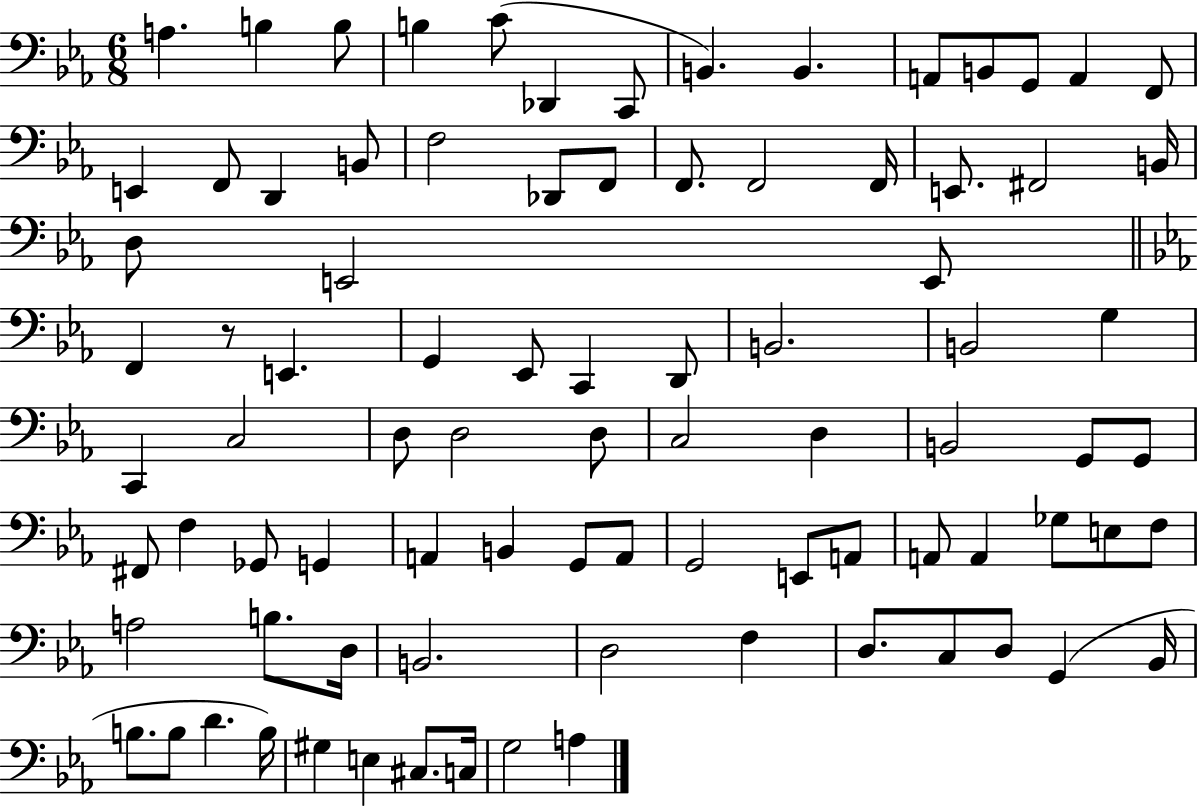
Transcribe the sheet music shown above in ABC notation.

X:1
T:
M:6/8
L:1/8
K:Eb clef=bass
=A,3 =B,2 =B, | =B,2 (C _D,,2 C,, | =B,,3) =B,,3 | =A,, =B,, G,, =A,,2 F,, |
=E,,2 F,, D,,2 =B,, | F,4 _D,, F,, | F,,3/2 F,,4 F,,/2 | =E,,3/2 ^F,,4 =B,,/2 |
D, =E,,4 =E,, ||
K:Cm clef=bass
F,,2 z =E,,3 | G,,2 E,, C,,2 D,, | =B,,6 | =B,,4 G,2 |
C,,2 C,4 | D, D,4 D, | C,4 D,2 | =B,,4 G,, G,, |
^F,, =F,2 _G,, =G,,2 | =A,,2 =B,,2 G,, =A,, | G,,4 =E,, =A,, | =A,, =A,,2 _G, =E, F, |
=A,4 =B,3/2 D,/2 | =B,,6 | D,4 F,2 | D,3/2 C, D, (G,,2 B,,/2 |
=B,3/2 =B, D3 =B,/2) | ^G,2 =E,2 ^C,3/2 =C,/2 | G,4 =A,2 |]